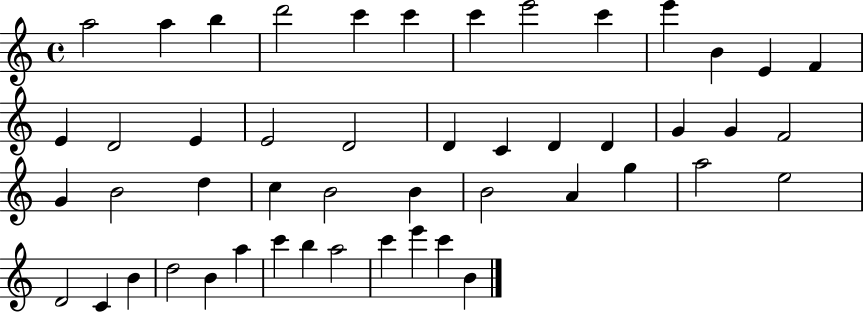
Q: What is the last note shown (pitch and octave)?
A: B4